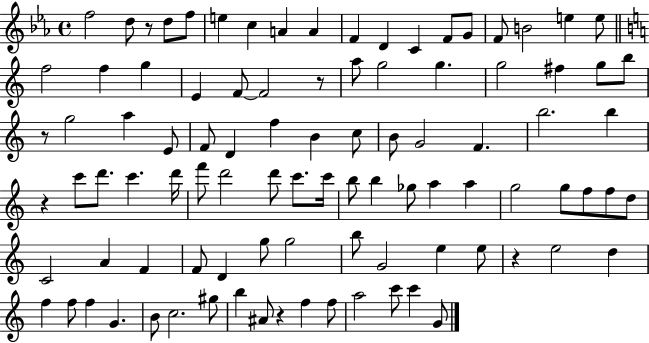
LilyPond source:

{
  \clef treble
  \time 4/4
  \defaultTimeSignature
  \key ees \major
  f''2 d''8 r8 d''8 f''8 | e''4 c''4 a'4 a'4 | f'4 d'4 c'4 f'8 g'8 | f'8 b'2 e''4 e''8 | \break \bar "||" \break \key c \major f''2 f''4 g''4 | e'4 f'8~ f'2 r8 | a''8 g''2 g''4. | g''2 fis''4 g''8 b''8 | \break r8 g''2 a''4 e'8 | f'8 d'4 f''4 b'4 c''8 | b'8 g'2 f'4. | b''2. b''4 | \break r4 c'''8 d'''8. c'''4. d'''16 | f'''8 d'''2 d'''8 c'''8. c'''16 | b''8 b''4 ges''8 a''4 a''4 | g''2 g''8 f''8 f''8 d''8 | \break c'2 a'4 f'4 | f'8 d'4 g''8 g''2 | b''8 g'2 e''4 e''8 | r4 e''2 d''4 | \break f''4 f''8 f''4 g'4. | b'8 c''2. gis''8 | b''4 ais'8 r4 f''4 f''8 | a''2 c'''8 c'''4 g'8 | \break \bar "|."
}